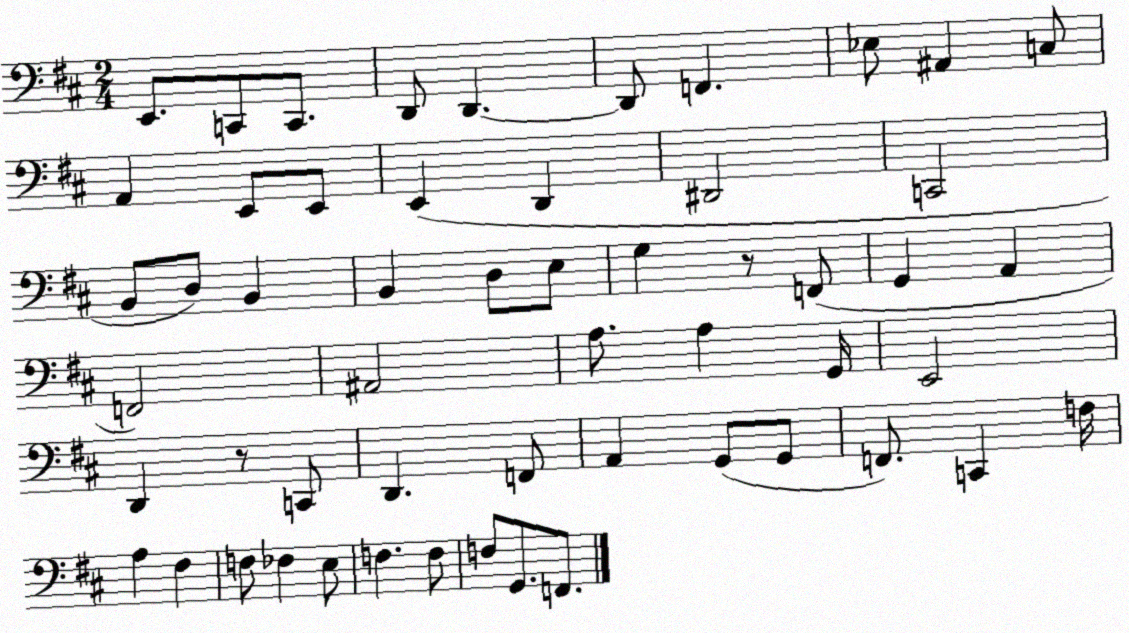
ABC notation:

X:1
T:
M:2/4
L:1/8
K:D clef=bass
E,,3/2 =C,, =C,,3/2 | D,, D,,3- | D,, =F,,3 | _E, ^A,,2 =C, |
A,,2 E,, E,, | (E,,2 D,,2 | ^D,,4 | =C,,4 |
B,, D,) B,,2 | B,,2 D, E, | G,2 z (=F,, | G,,2 A,,2 |
=F,,4) | ^A,,4 | A,3/2 A,2 G,,/2 | E,,4 |
D,,2 z =C,, | D,,3 =F,, | A,,2 (G,, G,, | =F,,3/2) =C,,2 =F,/2 |
A,2 F,2 | =F, _F,2 E, | =F,3 =F, | =F, G,,3/2 =F,,3/2 |]